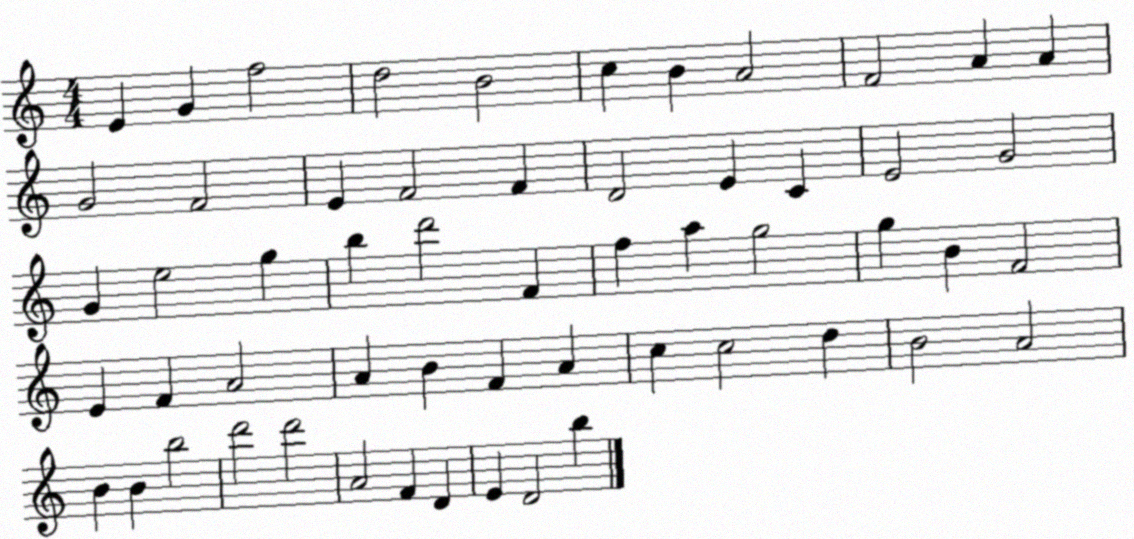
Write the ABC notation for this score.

X:1
T:
M:4/4
L:1/8
K:C
E2 G2 f4 | d4 B4 | c2 B2 A4 | F4 A2 A2 |
G4 F4 | E2 F4 F2 | D4 E2 C2 | E4 G4 |
G2 e4 g2 | b2 d'4 F2 | f2 a2 g4 | g2 B2 F4 |
E2 F2 A4 | A2 B2 F2 A2 | c2 c4 d2 | B4 A4 |
B2 B2 b4 | d'4 d'4 | A4 F2 D2 | E2 D4 b2 |]